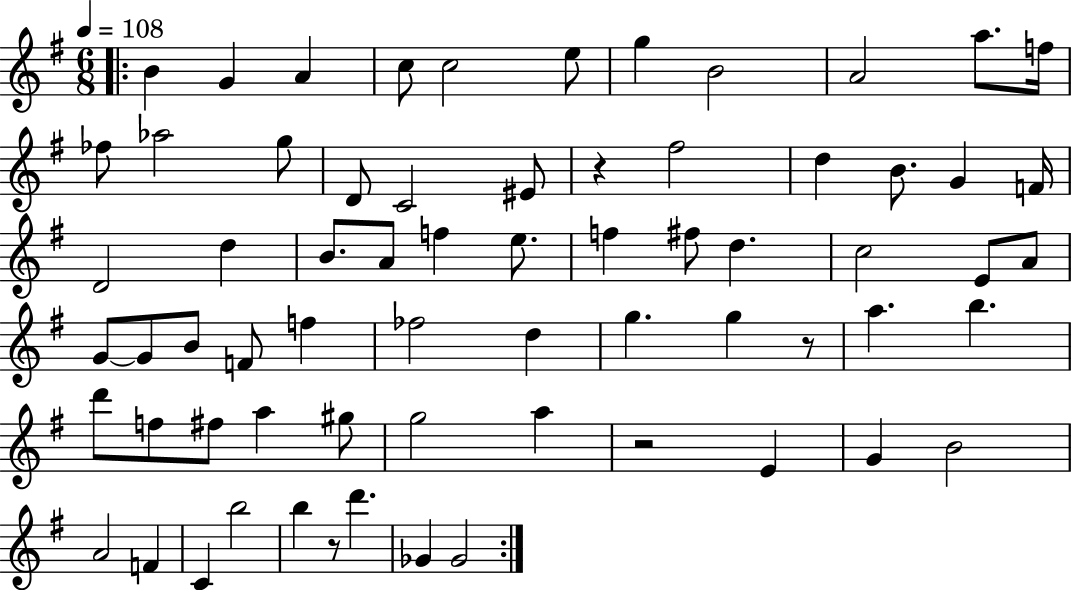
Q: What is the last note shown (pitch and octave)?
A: Gb4